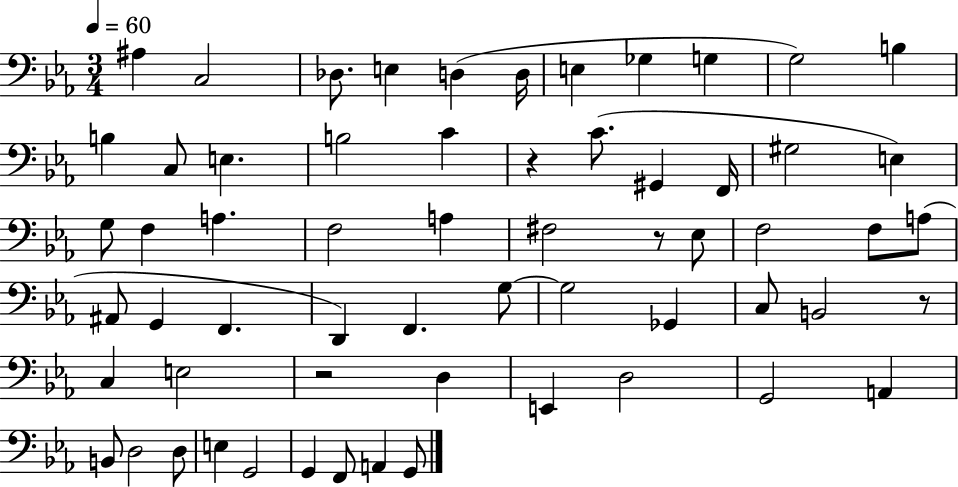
{
  \clef bass
  \numericTimeSignature
  \time 3/4
  \key ees \major
  \tempo 4 = 60
  ais4 c2 | des8. e4 d4( d16 | e4 ges4 g4 | g2) b4 | \break b4 c8 e4. | b2 c'4 | r4 c'8.( gis,4 f,16 | gis2 e4) | \break g8 f4 a4. | f2 a4 | fis2 r8 ees8 | f2 f8 a8( | \break ais,8 g,4 f,4. | d,4) f,4. g8~ | g2 ges,4 | c8 b,2 r8 | \break c4 e2 | r2 d4 | e,4 d2 | g,2 a,4 | \break b,8 d2 d8 | e4 g,2 | g,4 f,8 a,4 g,8 | \bar "|."
}